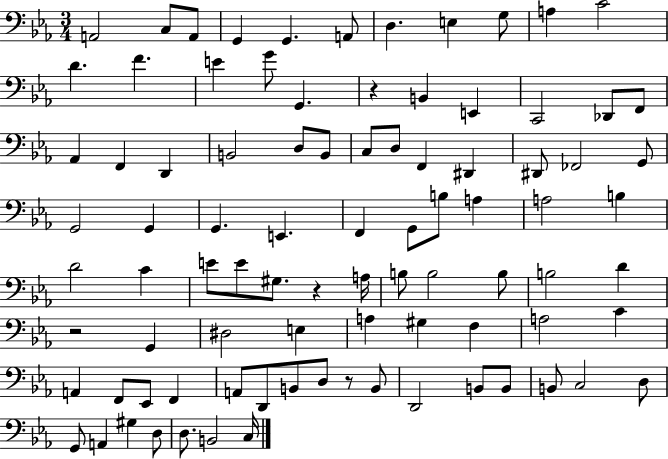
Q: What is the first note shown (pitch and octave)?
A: A2